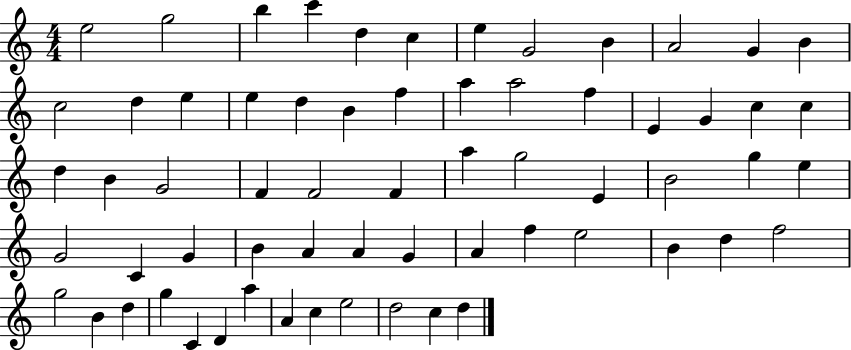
E5/h G5/h B5/q C6/q D5/q C5/q E5/q G4/h B4/q A4/h G4/q B4/q C5/h D5/q E5/q E5/q D5/q B4/q F5/q A5/q A5/h F5/q E4/q G4/q C5/q C5/q D5/q B4/q G4/h F4/q F4/h F4/q A5/q G5/h E4/q B4/h G5/q E5/q G4/h C4/q G4/q B4/q A4/q A4/q G4/q A4/q F5/q E5/h B4/q D5/q F5/h G5/h B4/q D5/q G5/q C4/q D4/q A5/q A4/q C5/q E5/h D5/h C5/q D5/q